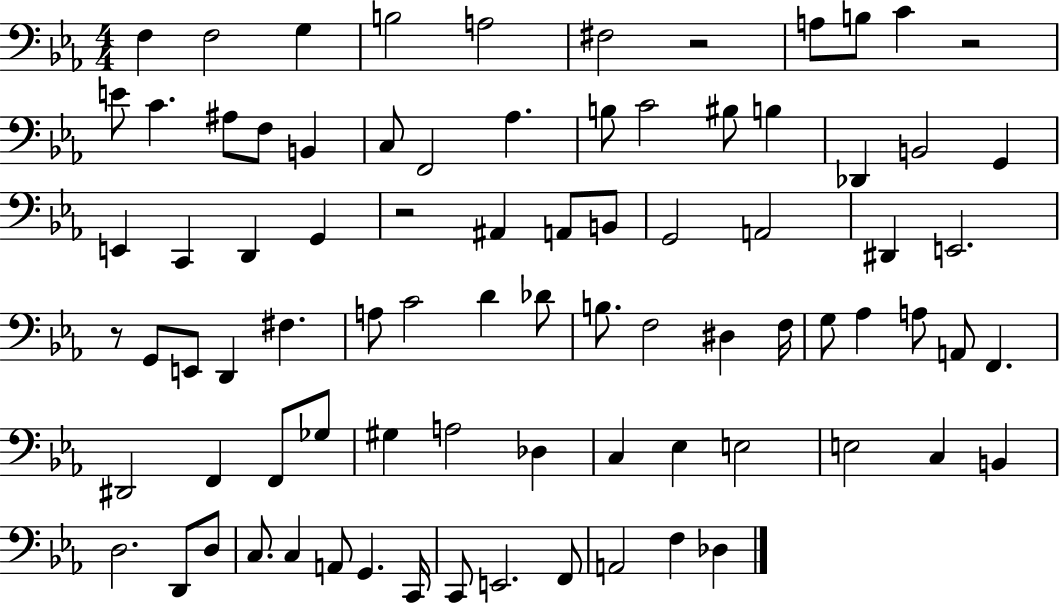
X:1
T:
M:4/4
L:1/8
K:Eb clef=bass
F,2 F,4 G,2 | =B,4 =A,4 | ^F,4 z4 | =A, =B, C2 z4 |
=E C3 ^A, F, =B,,2 | C, F,,4 A,3 | =B, C4 ^B, =B,2 | _D,,2 =B,,4 G,,2 |
=E,,2 C,,2 D,,2 G,,2 | z4 ^A,,2 =A,, =B,, | G,,4 =A,,4 | ^D,,2 =E,,6 |
z G,, =E,, D,,2 ^F,3 | =A, C4 D2 _D | =B,3/2 F,4 ^D,2 F,/2 | G, A,2 =A, =A,, F,,3 |
^D,,4 F,,2 F,, _G, | ^G,2 =A,4 _D,2 | C,2 E,2 =E,4 | =E,4 C,2 =B,,2 |
D,6 D,, D, | C,3/2 C,2 =A,, G,,3 C,,/2 | C,, =E,,6 F,, | =A,,4 F,2 _D,2 |]